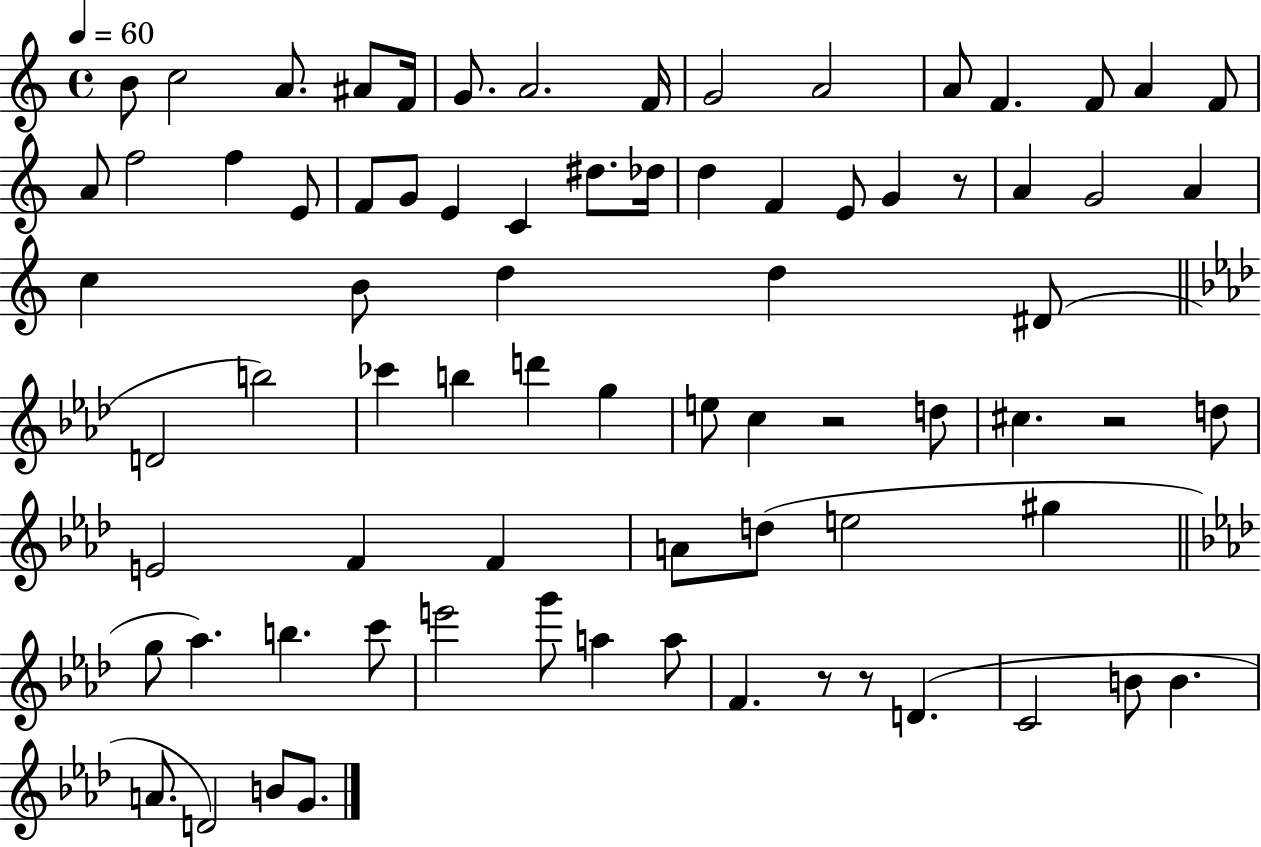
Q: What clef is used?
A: treble